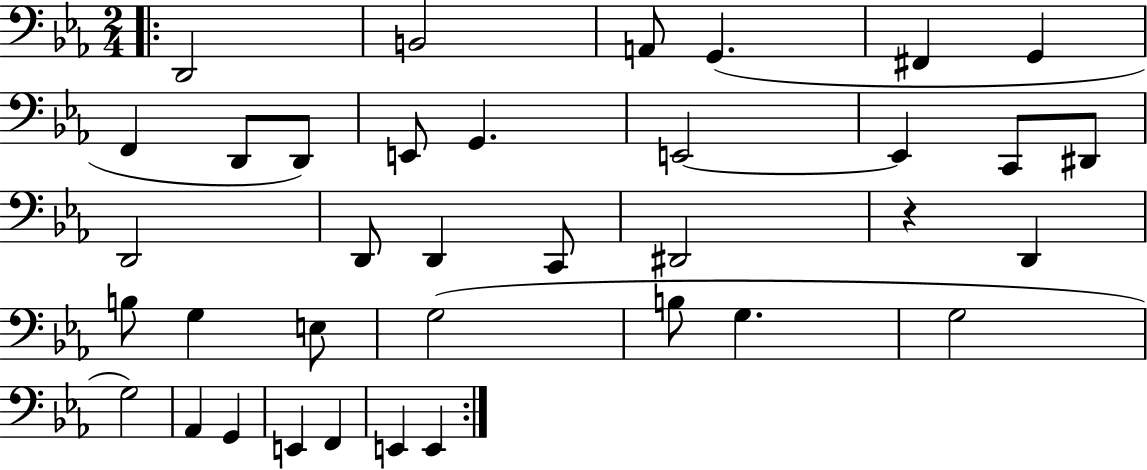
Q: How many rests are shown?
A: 1